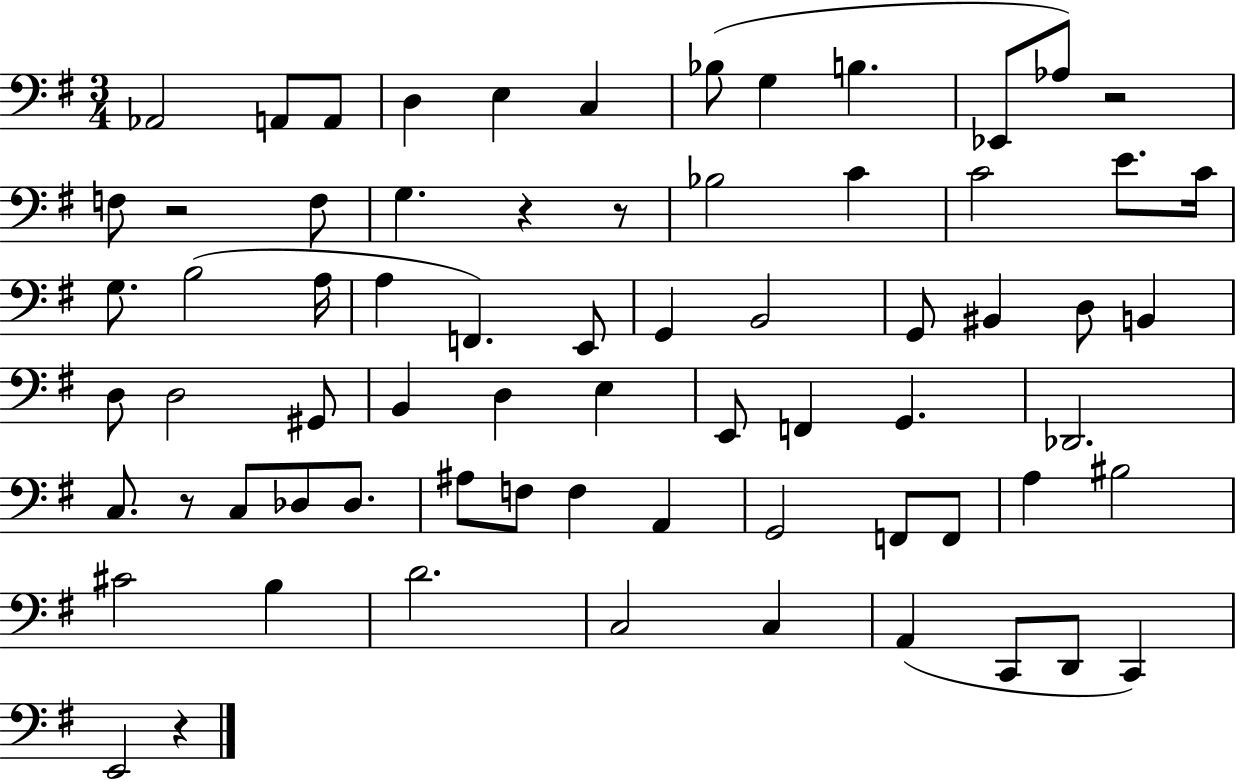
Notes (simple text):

Ab2/h A2/e A2/e D3/q E3/q C3/q Bb3/e G3/q B3/q. Eb2/e Ab3/e R/h F3/e R/h F3/e G3/q. R/q R/e Bb3/h C4/q C4/h E4/e. C4/s G3/e. B3/h A3/s A3/q F2/q. E2/e G2/q B2/h G2/e B#2/q D3/e B2/q D3/e D3/h G#2/e B2/q D3/q E3/q E2/e F2/q G2/q. Db2/h. C3/e. R/e C3/e Db3/e Db3/e. A#3/e F3/e F3/q A2/q G2/h F2/e F2/e A3/q B#3/h C#4/h B3/q D4/h. C3/h C3/q A2/q C2/e D2/e C2/q E2/h R/q